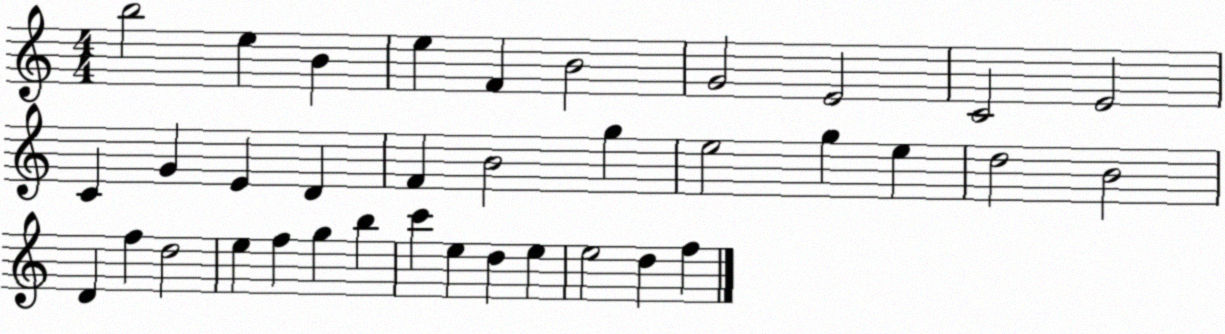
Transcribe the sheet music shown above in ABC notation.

X:1
T:
M:4/4
L:1/8
K:C
b4 e2 B2 | e2 F2 B4 | G4 E4 | C4 E4 |
C2 G2 E2 D2 | F2 B4 g2 | e4 g2 e2 | d4 B4 |
D2 f2 d4 | e2 f2 g2 b2 | c'2 e2 d2 e2 | e4 d2 f2 |]